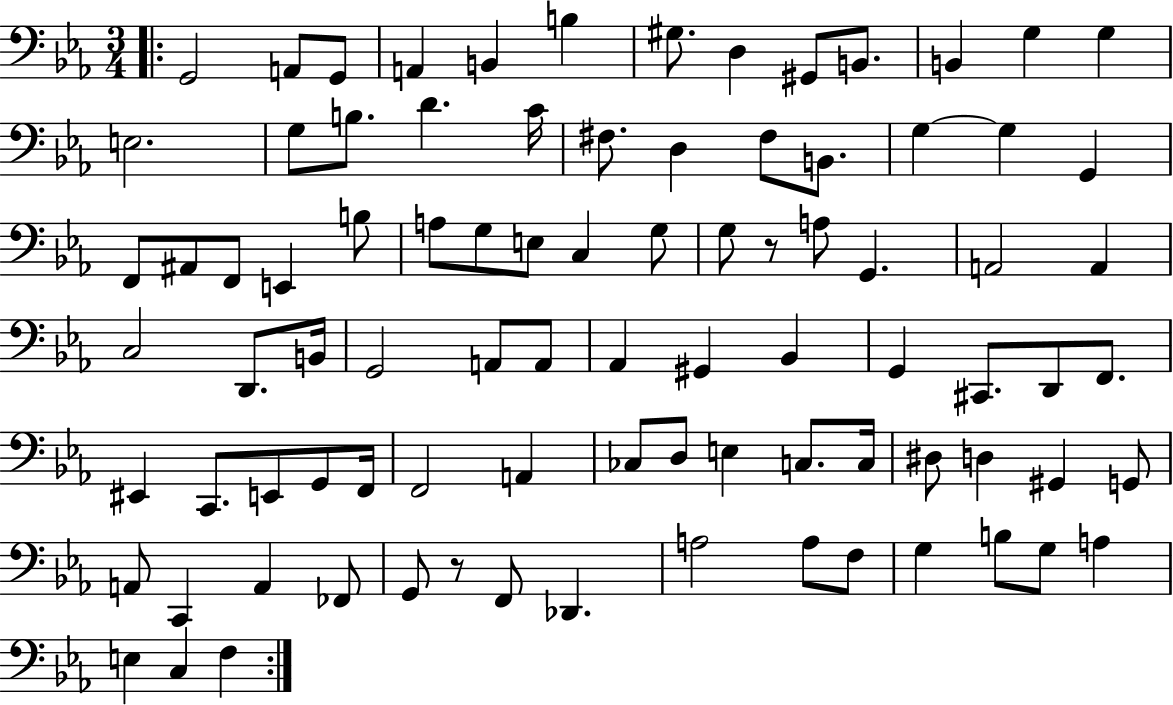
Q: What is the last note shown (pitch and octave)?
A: F3